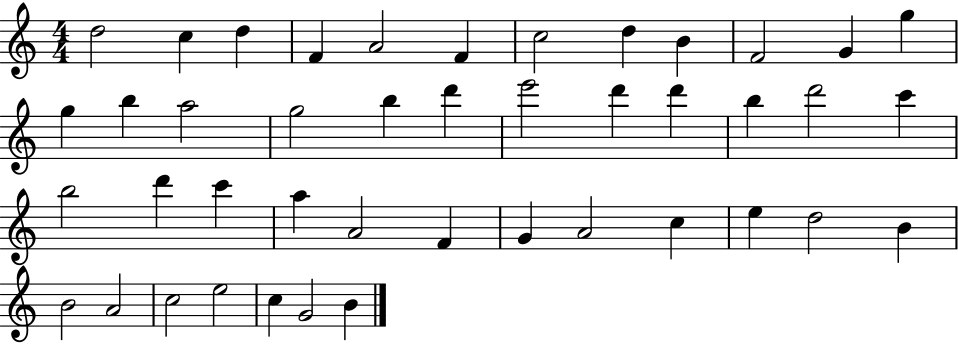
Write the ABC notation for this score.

X:1
T:
M:4/4
L:1/8
K:C
d4 c2 d2 | F2 A4 F2 | c4 d2 B2 | F4 G2 g2 |
g2 b2 a4 | g4 b2 d'2 | e'4 d'2 d'2 | b2 d'4 c'2 |
b4 d'2 c'2 | a2 A4 F2 | G2 A4 c2 | e2 d4 B2 |
B4 A4 | c4 e4 | c2 G4 B2 |]